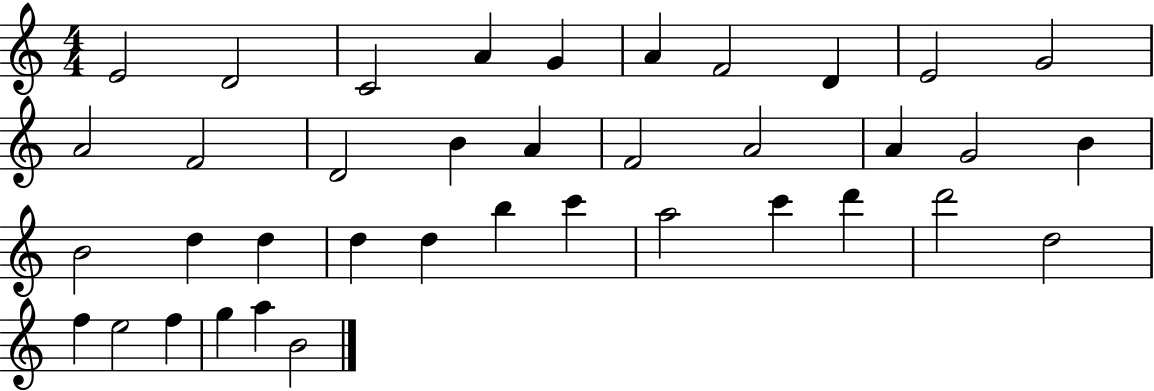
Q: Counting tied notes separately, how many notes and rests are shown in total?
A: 38